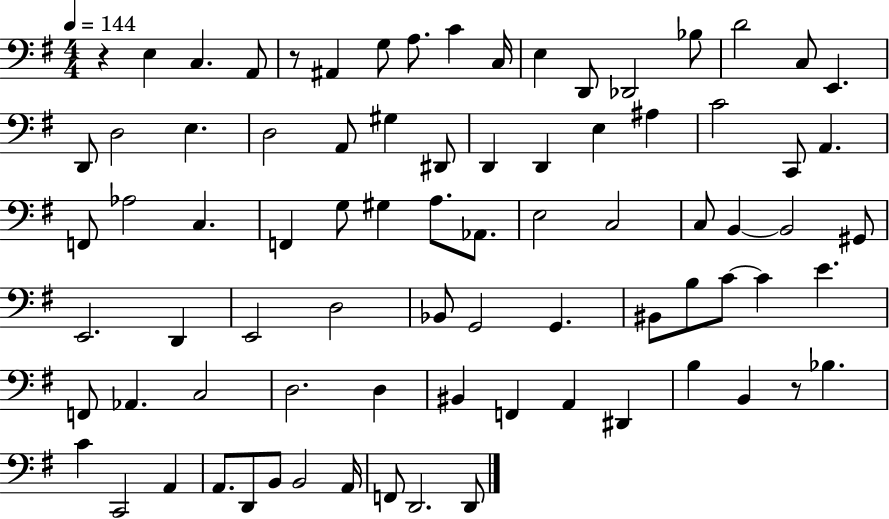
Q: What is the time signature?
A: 4/4